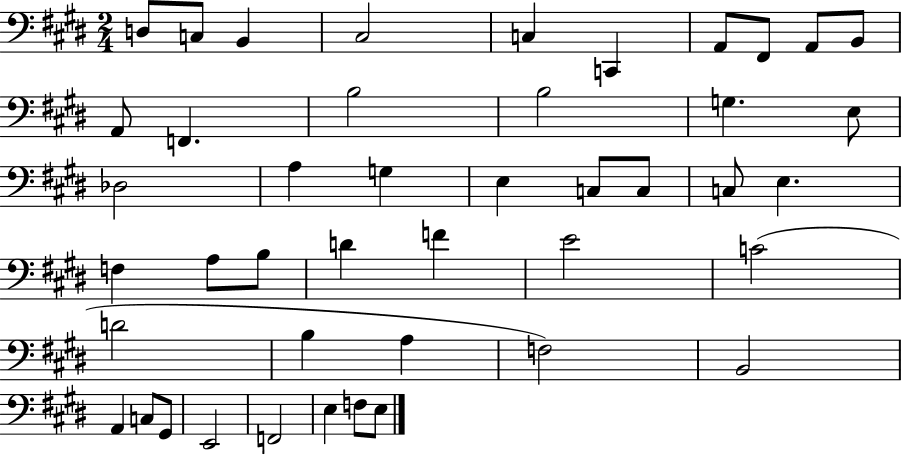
X:1
T:
M:2/4
L:1/8
K:E clef=bass
=D, =C, B,,2 | C,4 | =C,2 =C,,2 | A,, F,, A,, B,, |
A,, =F,,3 | B,4 | B,4 | =G,3 E, |
_D,4 | A,2 =G,2 | E,2 =C, =C, | =C, E,3 |
=F,2 A, B, | =D2 =F2 | E4 | (=C4 |
=D4 | B,2 A,2 | =F,4) | B,,4 |
A,,2 =C, G,, | E,,4 | =F,,4 | E,2 =F, E, |]